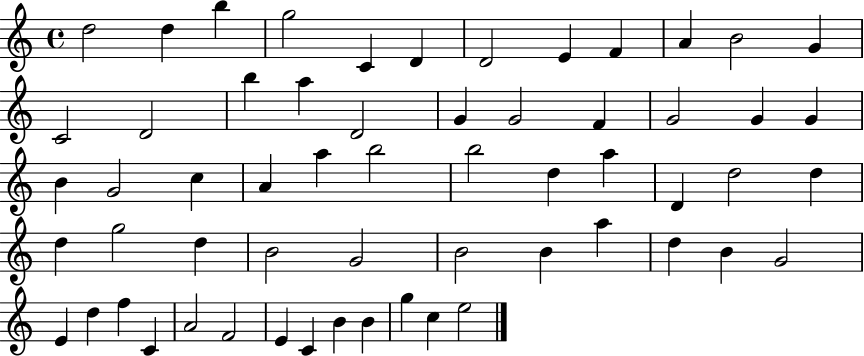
D5/h D5/q B5/q G5/h C4/q D4/q D4/h E4/q F4/q A4/q B4/h G4/q C4/h D4/h B5/q A5/q D4/h G4/q G4/h F4/q G4/h G4/q G4/q B4/q G4/h C5/q A4/q A5/q B5/h B5/h D5/q A5/q D4/q D5/h D5/q D5/q G5/h D5/q B4/h G4/h B4/h B4/q A5/q D5/q B4/q G4/h E4/q D5/q F5/q C4/q A4/h F4/h E4/q C4/q B4/q B4/q G5/q C5/q E5/h